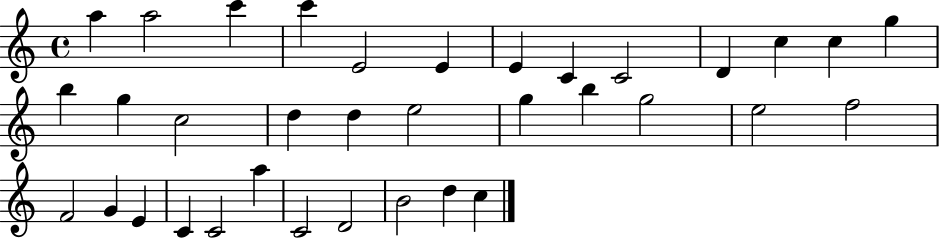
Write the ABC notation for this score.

X:1
T:
M:C
L:1/8
K:C
a2 a4 c'2 | c'2 E4 E2 | E2 C2 C4 | D2 c2 c2 g2 |
b2 g2 c4 | d2 d2 e4 | g2 b2 g4 | e4 f4 |
F4 G2 E2 | C2 C4 a2 | C4 D4 | B4 d2 c2 |]